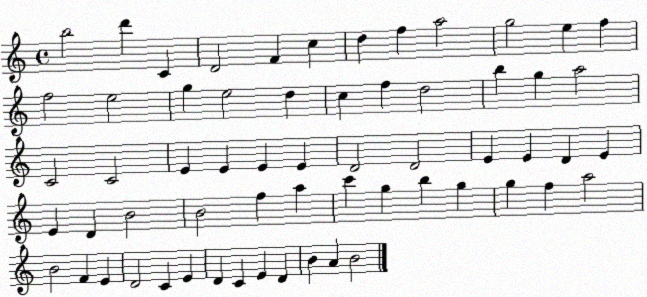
X:1
T:
M:C
L:1/8
K:C
b4 d'2 C2 | D4 F2 c2 | d2 f2 a4 | g4 e2 f2 |
f4 e4 | g2 e4 d2 | c2 f2 d4 | b2 g2 a4 |
C4 C4 | E2 E2 E2 E2 | D4 D4 | E2 E2 D2 E2 |
E2 D2 B4 | B4 f2 a2 | c'2 g2 b2 g2 | g2 f2 a4 |
B4 F2 E2 | D4 C2 E2 | D2 C2 E2 D2 | B2 A2 B4 |]